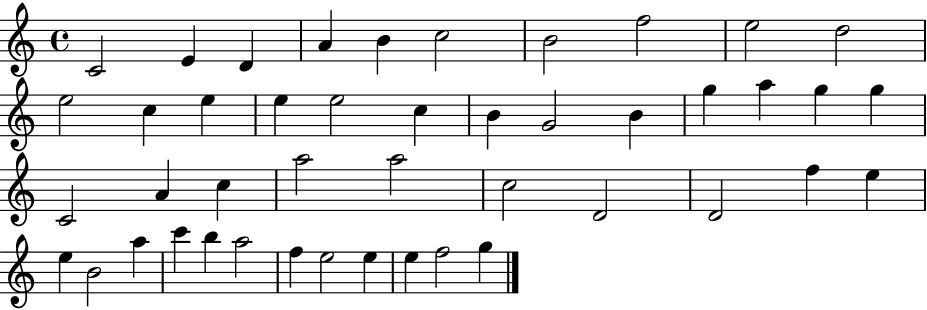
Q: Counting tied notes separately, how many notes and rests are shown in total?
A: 45